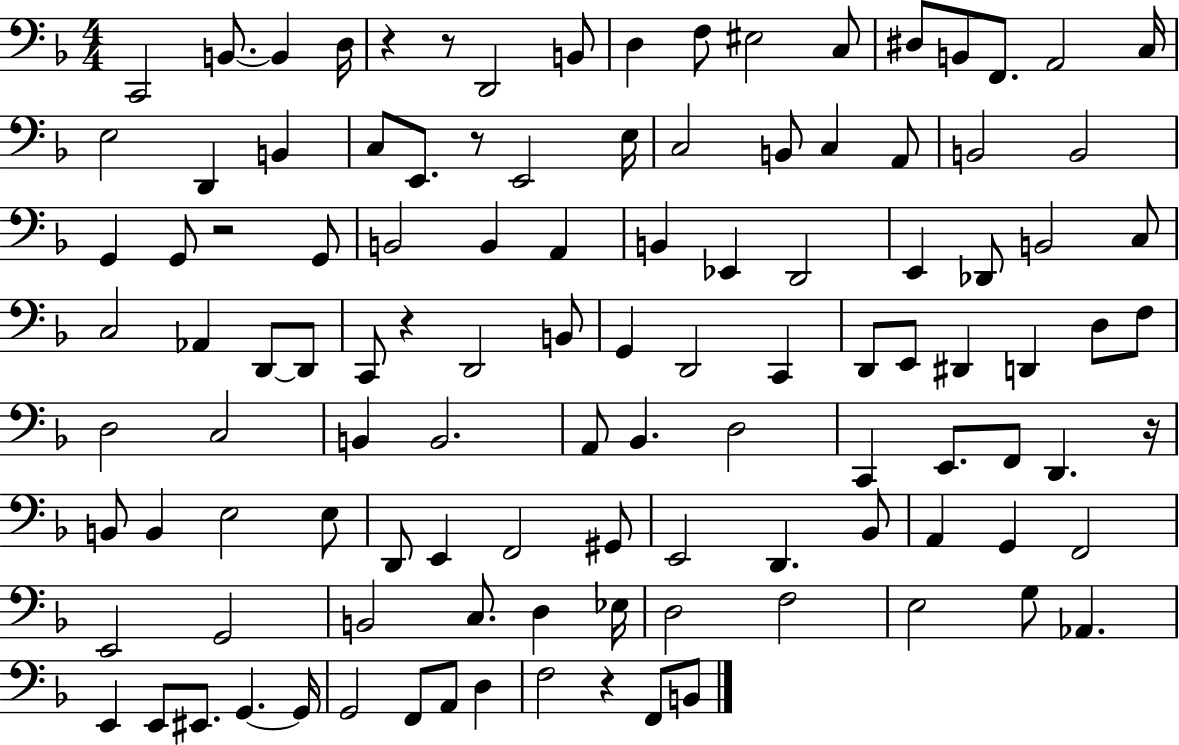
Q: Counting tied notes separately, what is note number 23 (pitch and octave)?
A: C3